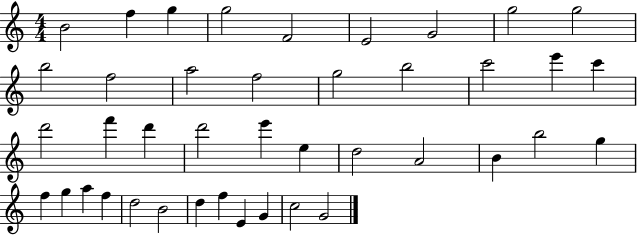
X:1
T:
M:4/4
L:1/8
K:C
B4 f2 g2 | g4 F4 | E4 G4 | g4 g4 |
b4 f4 | a4 f4 | g4 b4 | c'4 e'2 c'2 |
d'4 f'2 d'2 | d'4 e'2 e2 | d4 A4 | B2 b4 g2 |
f2 g2 a2 f2 | d4 B4 | d2 f2 E2 G2 | c4 G4 |]